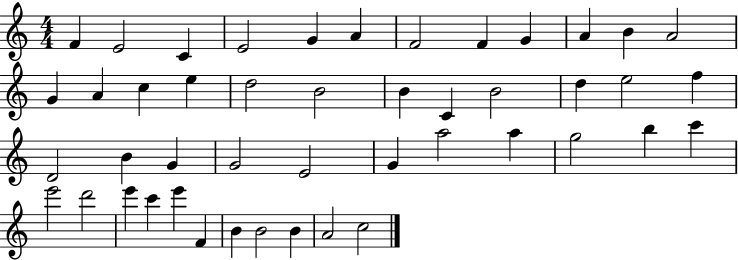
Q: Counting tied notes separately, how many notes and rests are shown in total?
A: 46